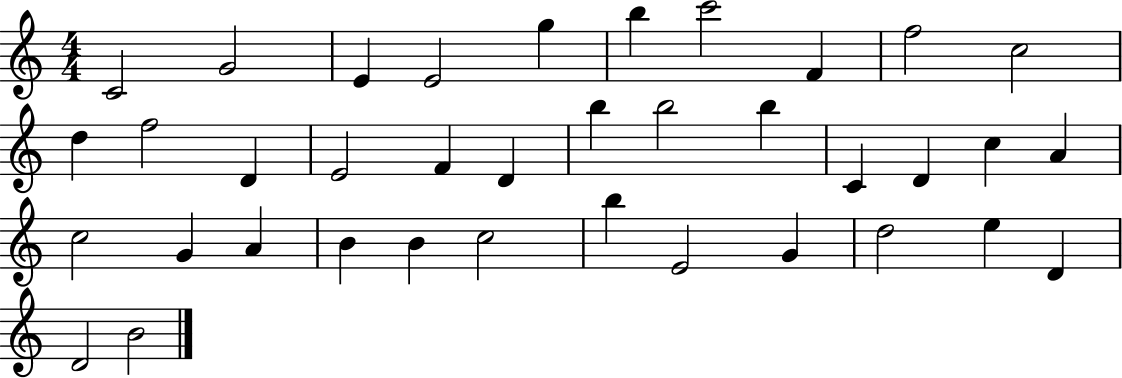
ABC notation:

X:1
T:
M:4/4
L:1/8
K:C
C4 G4 | E2 E4 g2 | b2 c'4 F2 | f4 c4 |
d2 f4 D2 | E4 F2 D2 | b2 b4 b2 | C2 D2 c2 A2 |
c4 G2 A2 | B2 B2 c4 | b2 E4 G2 | d4 e2 D2 |
D4 B4 |]